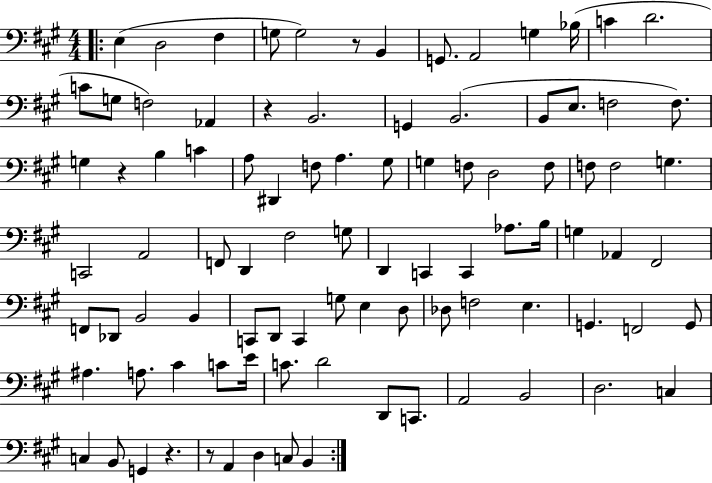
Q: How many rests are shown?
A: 5